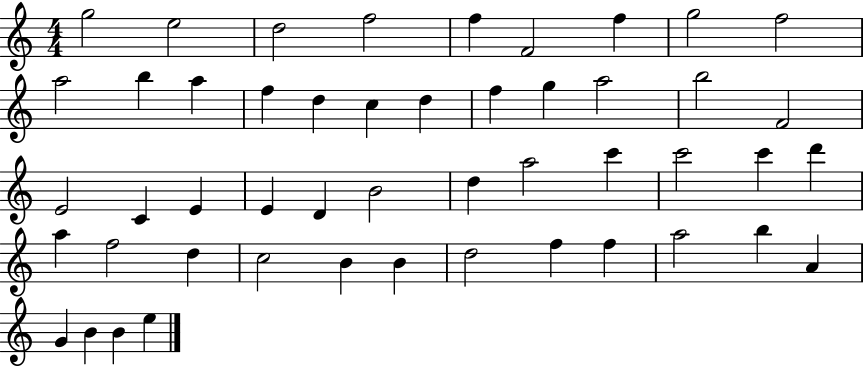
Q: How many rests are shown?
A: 0